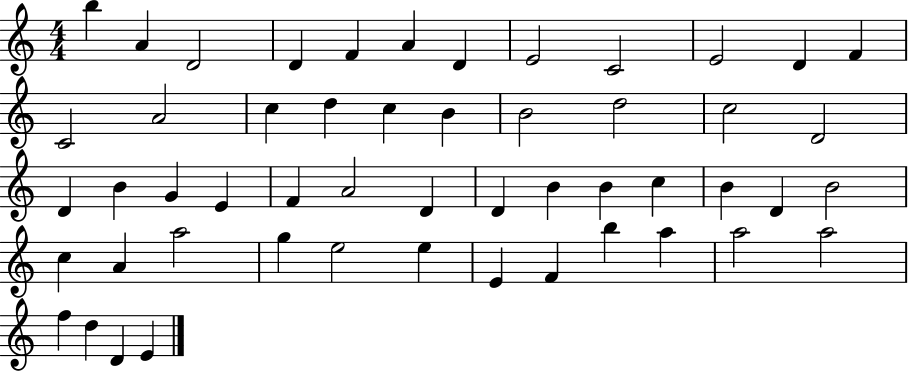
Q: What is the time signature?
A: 4/4